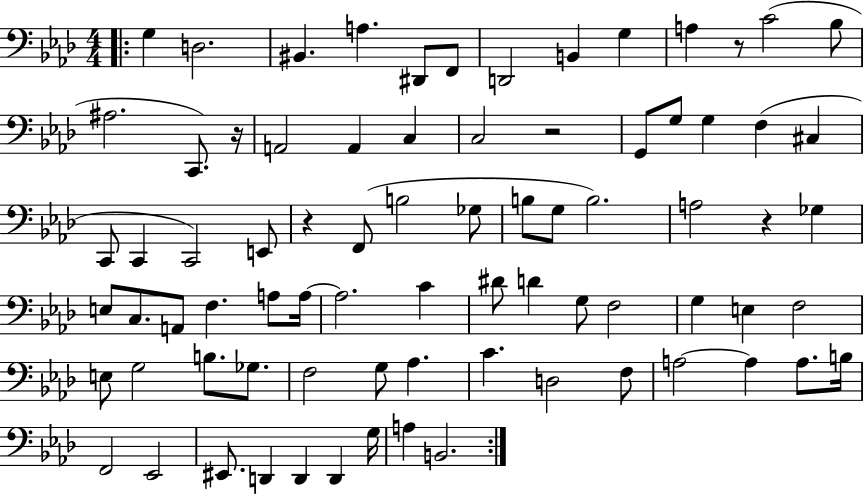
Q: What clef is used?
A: bass